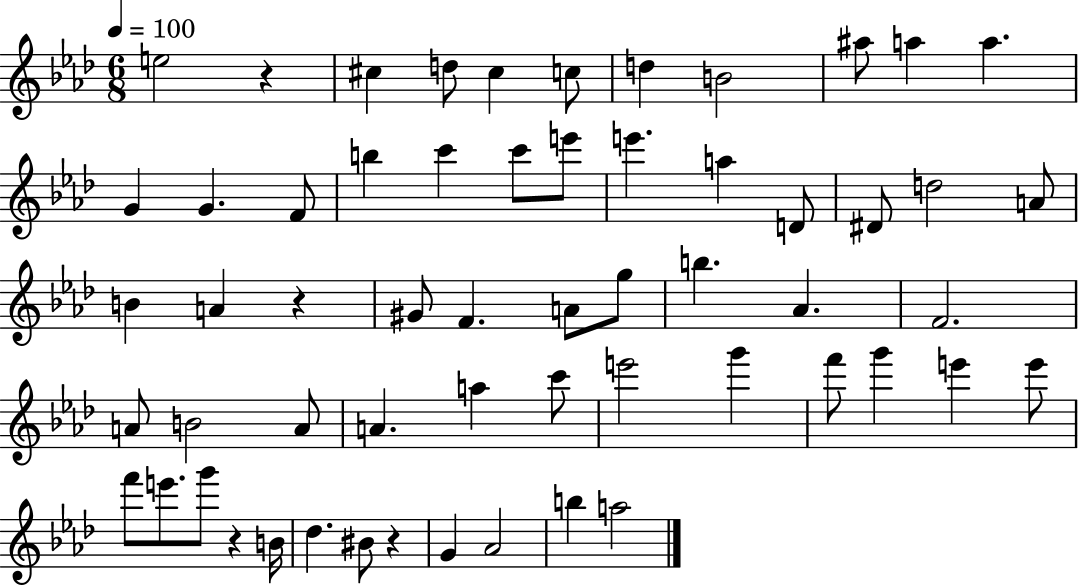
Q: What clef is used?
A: treble